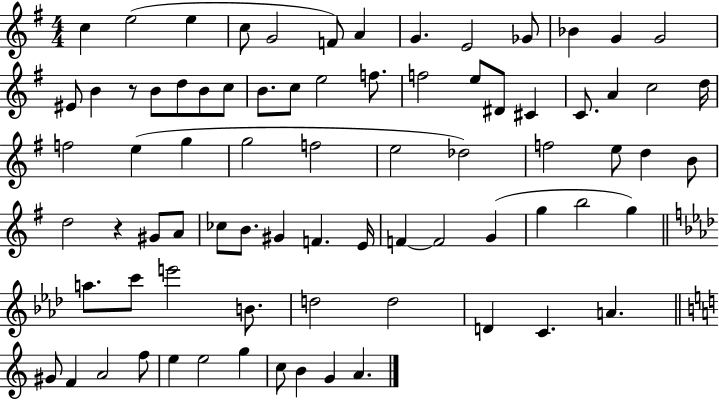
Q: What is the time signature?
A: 4/4